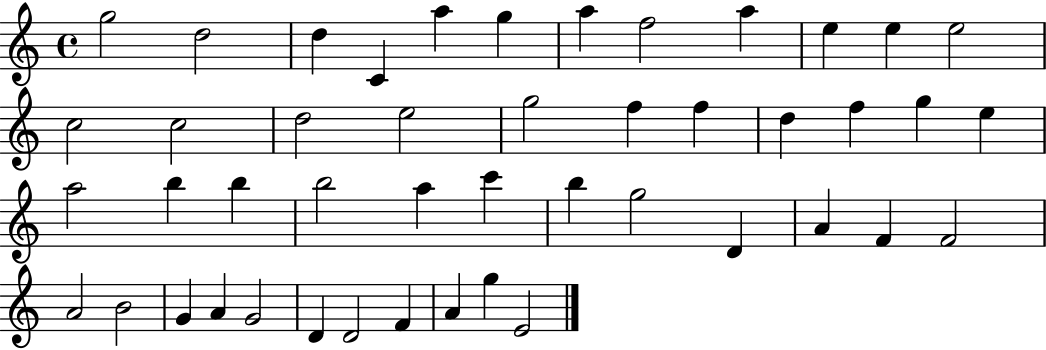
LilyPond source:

{
  \clef treble
  \time 4/4
  \defaultTimeSignature
  \key c \major
  g''2 d''2 | d''4 c'4 a''4 g''4 | a''4 f''2 a''4 | e''4 e''4 e''2 | \break c''2 c''2 | d''2 e''2 | g''2 f''4 f''4 | d''4 f''4 g''4 e''4 | \break a''2 b''4 b''4 | b''2 a''4 c'''4 | b''4 g''2 d'4 | a'4 f'4 f'2 | \break a'2 b'2 | g'4 a'4 g'2 | d'4 d'2 f'4 | a'4 g''4 e'2 | \break \bar "|."
}